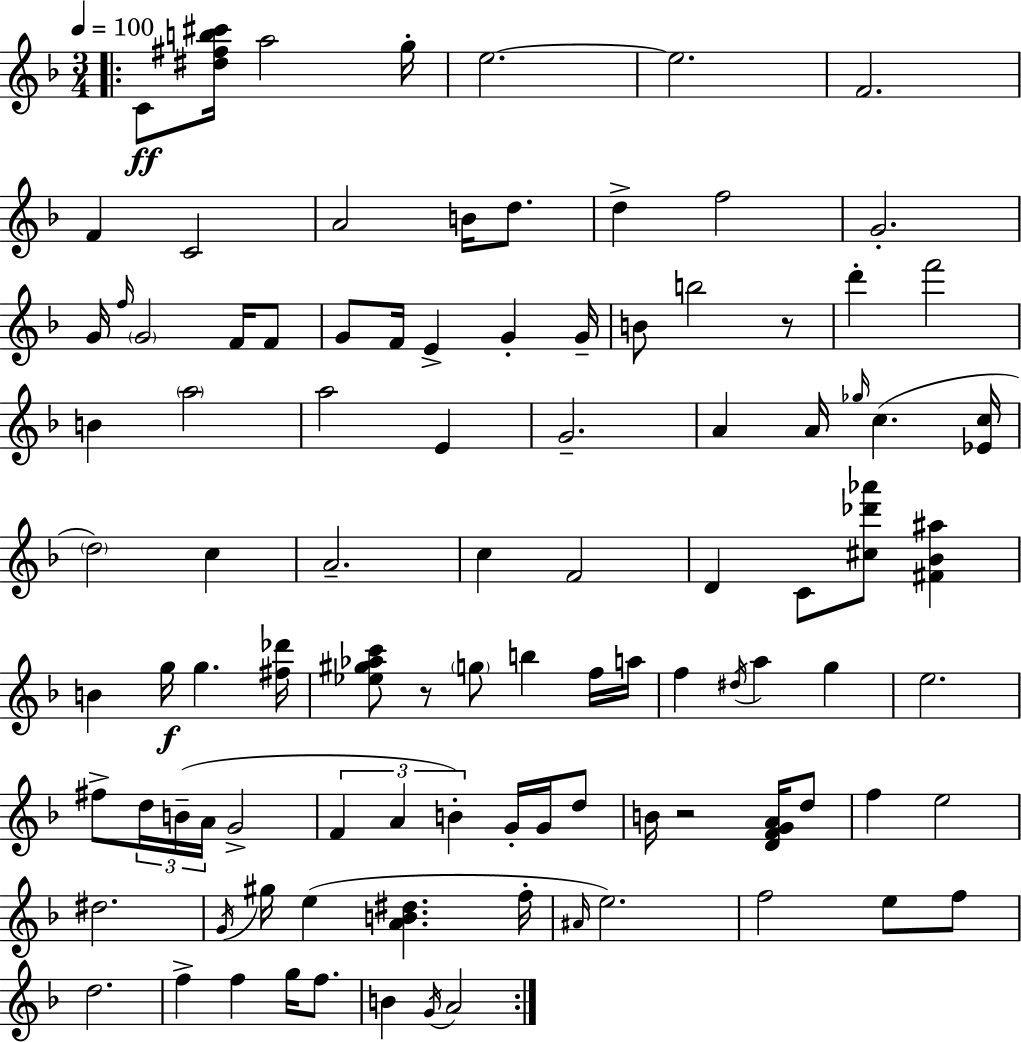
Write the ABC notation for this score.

X:1
T:
M:3/4
L:1/8
Q:1/4=100
K:F
|: !ff!C [^d^f=b^c']/2 a4 .g/2 | e6- | e6 | F6 |
F2 C4 | A4 =B/2 d3/2 | !accent!d2 f4 | .G6 |
G/2 {f/2} G4 F/2 F | G F/2 !accent!E2 .G2 !tenuto!G/2 | =B =b4 z | .d'2 f'4 |
=B2 a4 | a4 E2 | !tenuto!G6 | A2 A/2 {_g/2} (c3 [_Ec]/2 |
d4) c2 | !tenuto!A6 | c2 F4 | D2 C [^c_d'_a'] [^FB^a]2 |
=B2 !f!g/2 g3 [^f_d']/2 | [_e^g_ac'] z =g =b2 f/2 =a/2 | f2 {/^d/2} a2 g2 | e6 |
!accent!^f (3d/2 (!tenuto!=B/2 A/2 !accent!G4 | (3F2 A2 .=B2) .G/2 G/2 d | =B/2 z4 [DFGA]/2 d | f2 e4 |
^d6 | {/G/2} ^g/2 (e2 [A=B^d]3 .f/2 | {^A/2} e6) | f4 e f |
d6 | !accent!f2 f2 g/2 f3/2 | =B2 {/G/2} A4 :|